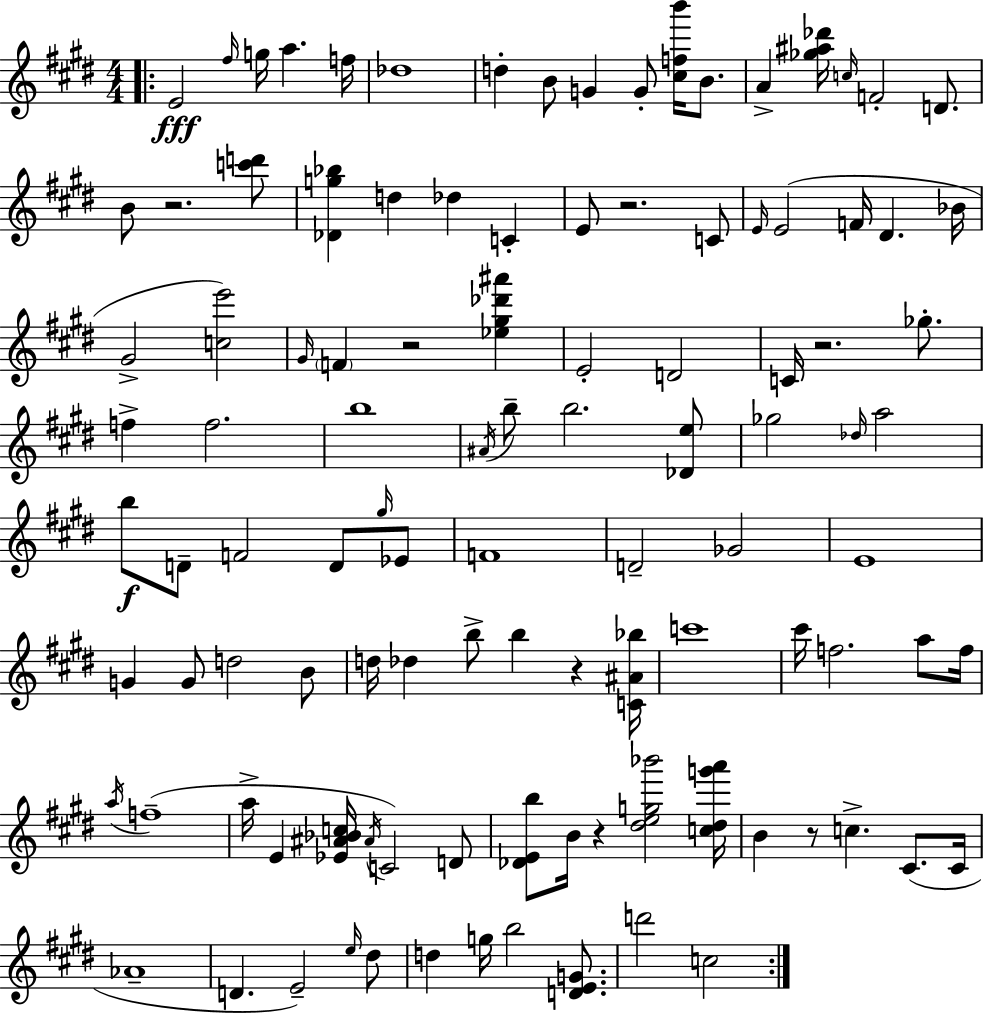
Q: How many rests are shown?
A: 7